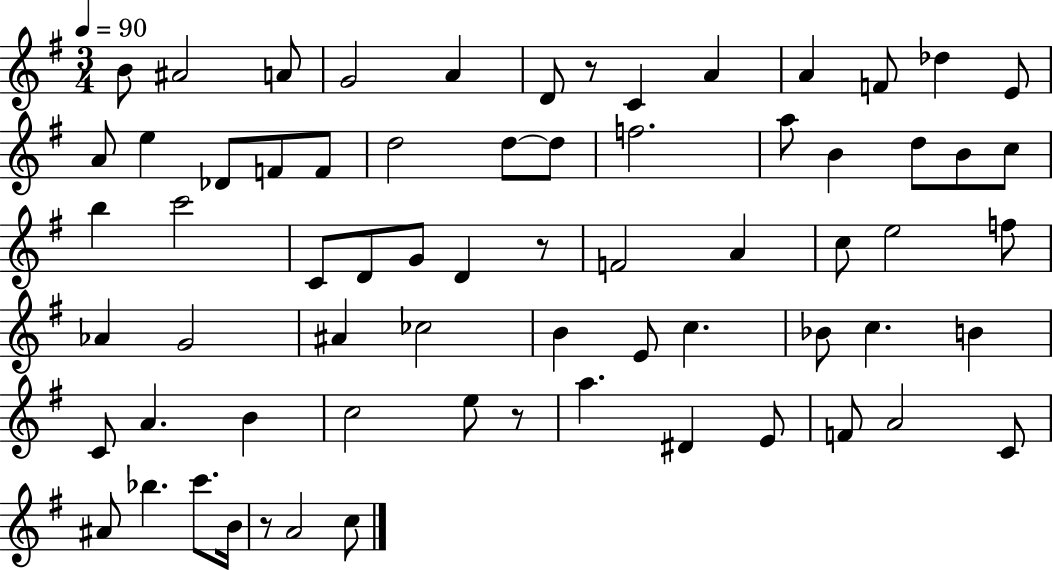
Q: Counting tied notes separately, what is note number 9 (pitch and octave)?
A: A4